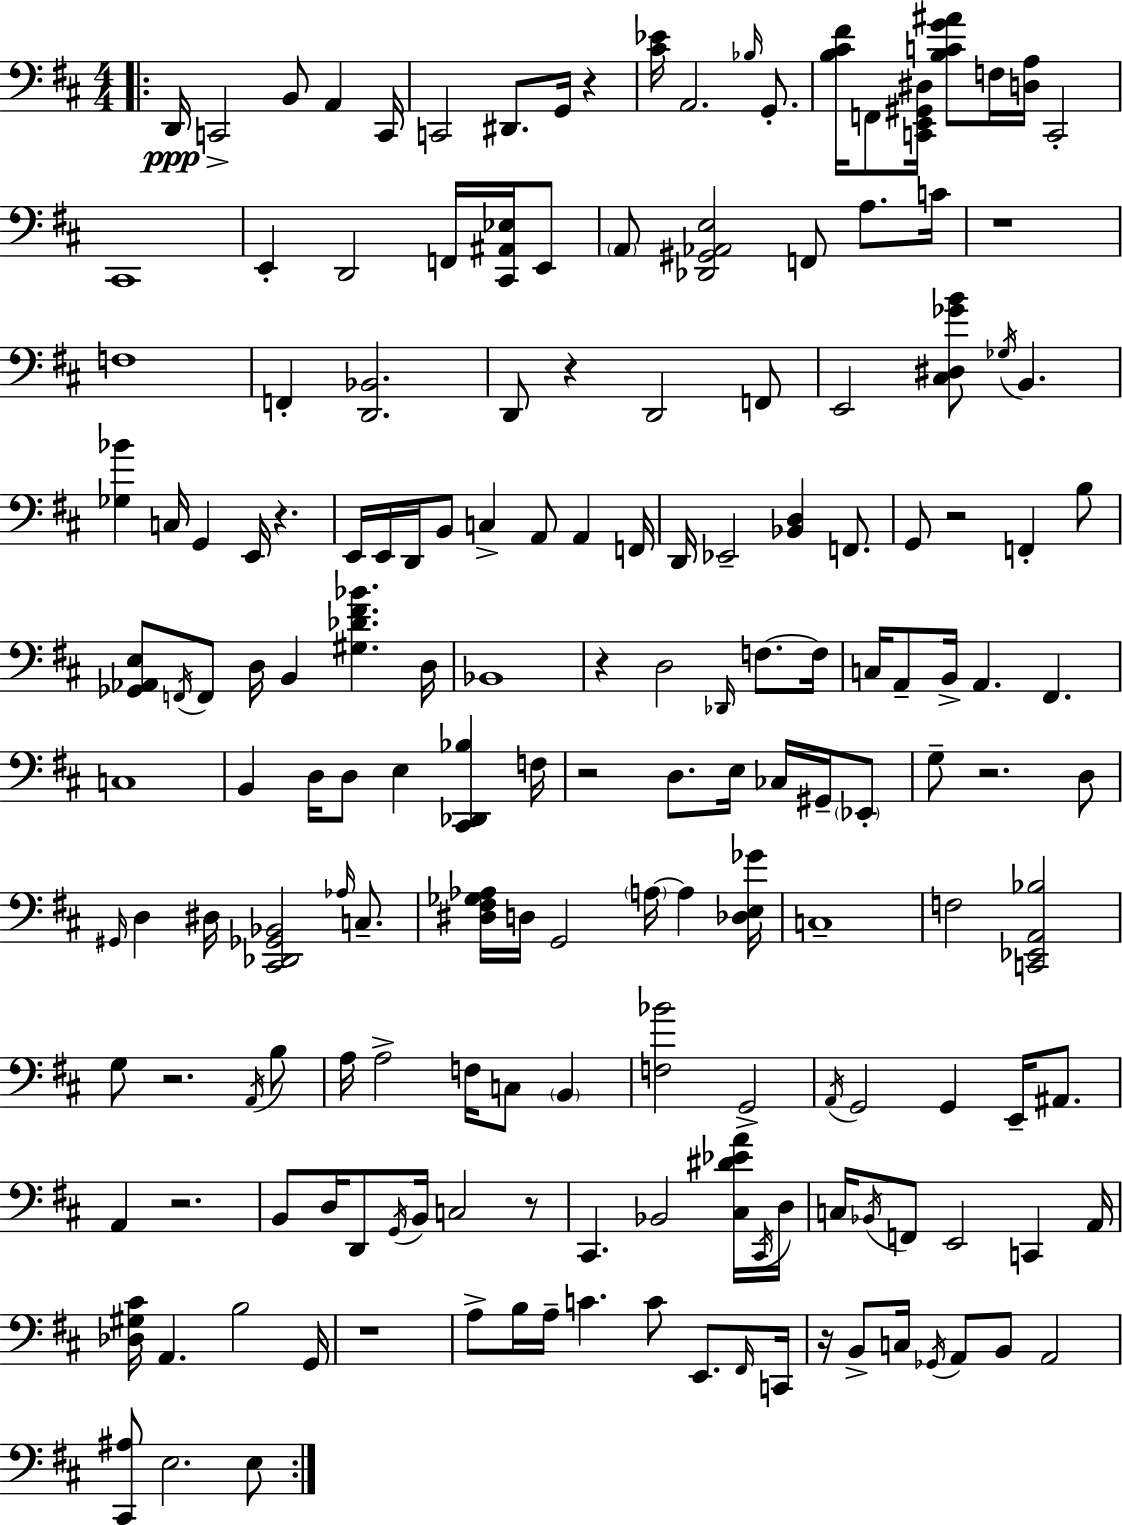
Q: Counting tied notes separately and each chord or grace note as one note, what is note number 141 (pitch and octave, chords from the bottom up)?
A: B3